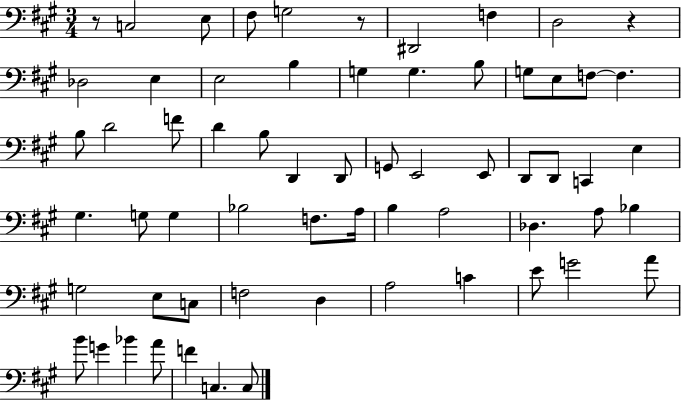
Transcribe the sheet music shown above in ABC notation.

X:1
T:
M:3/4
L:1/8
K:A clef=bass
z =C,4 E, | F, =G,4 z | ^D,,4 =F,2 | D,4 z2 |
_D,4 E,2 | E,4 B,2 | =G,2 =G,3 B, | =G, E, =F,- =F,3 |
B, D4 =F | D2 B, D,,2 D,, | =G,, E,,4 E,, | D,, D,, =C,,2 E,2 |
G,3 =G, =G,2 | _B,4 =F,3/2 A,/2 | B,2 A,4 | _D,3 A, _B,2 |
=G,4 E, =C, | =F,4 D,2 | A,4 =C2 | E =G4 A |
B =G2 _B2 A | =F2 =C,3 =C, |]